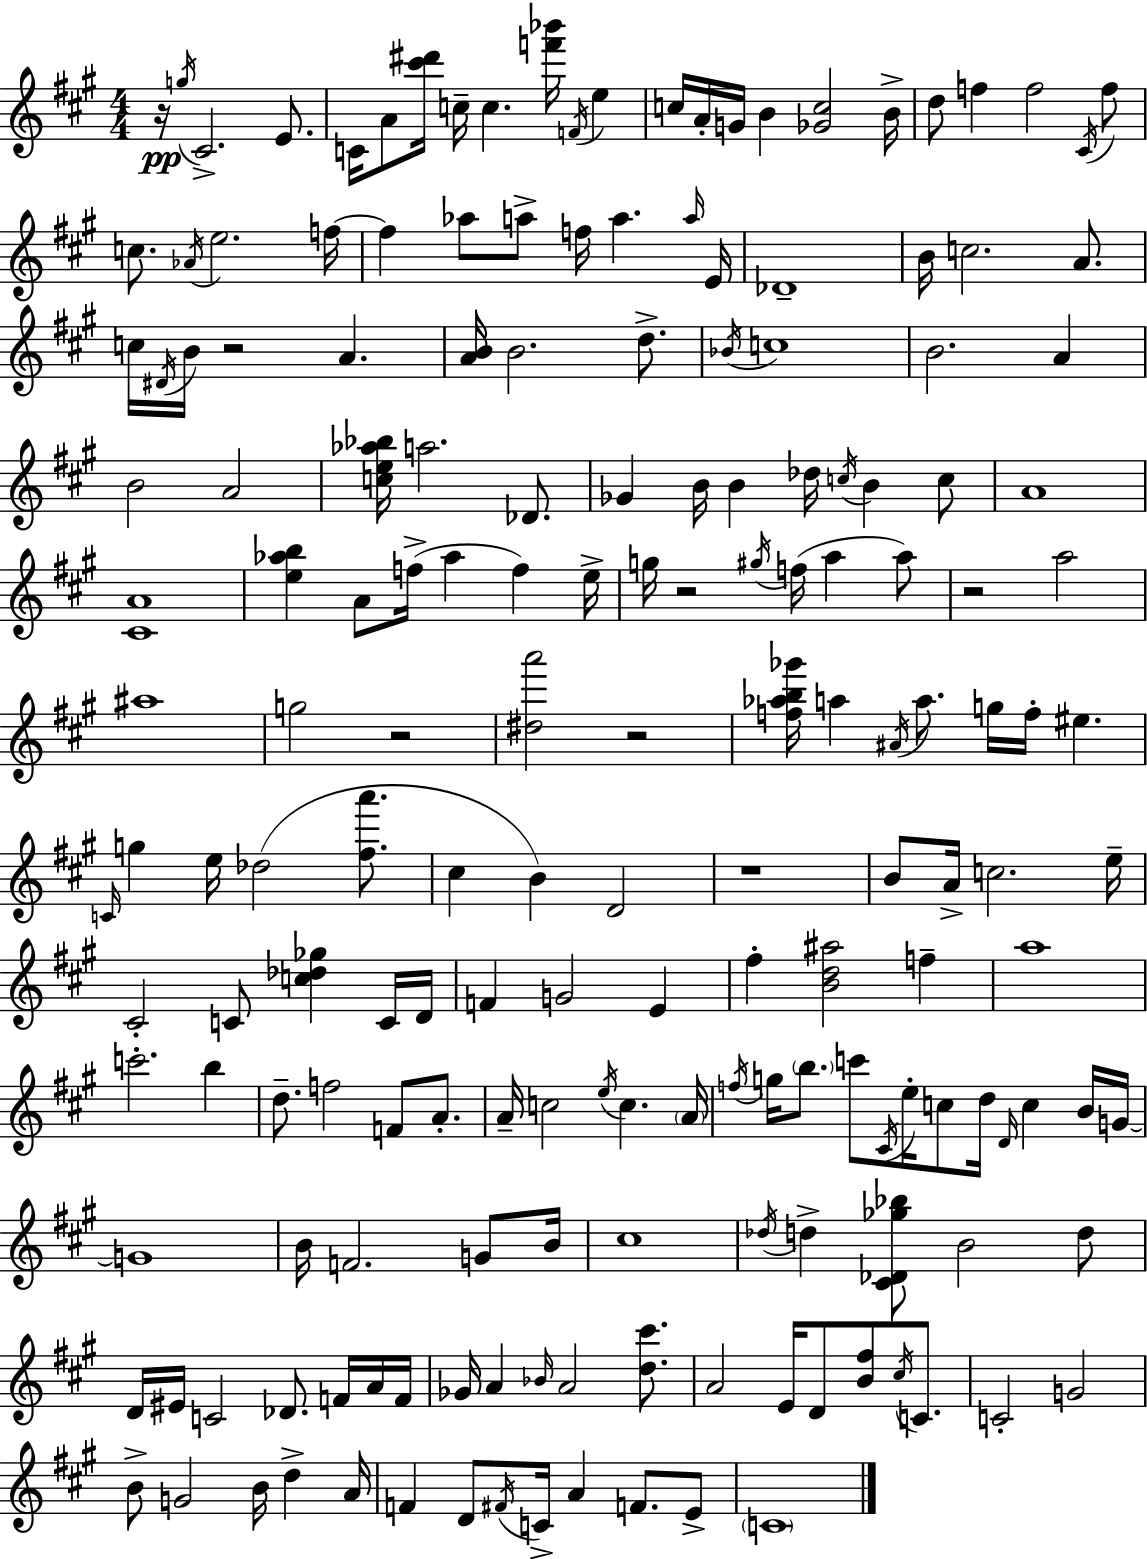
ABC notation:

X:1
T:
M:4/4
L:1/8
K:A
!pp!z/2 {/=g/2} !accent!C6 E3/2 | =C/2 A [^c'^d']/2 !tenuto!=c/2 =c3 [=f'_b']/2 {/=F/2} e2 | =c/2 .A/2 =G/2 B2 [_G=c]4 !accent!B/2 | d =f2 =f4 {/C/2} =f |
=c3/2 {/_A/2} e6 =f/2- | =f2 _a !accent!=a =f/2 =a3 {=a/2} E/2 | !tenuto!_D8 | B/2 =c6 A3/2 |
=c/2 {/^D/2} B/2 z4 A3 | [AB]/2 B6 !accent!d3/2 | {/_B/2} =c8 | B6 A2 |
B4 A4 | [=ce_a_b]/2 =a6 _D3/2 | _G2 B/2 B2 _d/2 {/=c/2} B2 =c | A8 |
[CA]8 | [e_ab]2 =A (!accent!=f/2 _a2 =f2) !accent!e/2 | =g/2 z4 {/^g/2} (=f/2 a2 a) | z4 a4 |
^a8 | =g4 z4 | [^da']4 z4 | [=f_ab_g']/2 =a2 {/^A/2} =a3/2 =g/2 .=f/2 ^e3 |
{=C/2} =g2 e/2 (_d4 [fa']3/2 | c2 B2) D4 | z8 | B !accent!A/2 =c6 !tenuto!e/2 |
.C4 =C [=c_d_g]2 =C/2 =D/2 | =F2 =G4 E2 | .f2 [Bd^a]4 !tenuto!=f2 | a8 |
.=c'6 b2 | !tenuto!d3/2 =f4 =F .A3/2 | !tenuto!A/2 =c4 {/e/2} =c3 A/2 | {/=f/2} =g/2 b3/2 =c' {/^C/2} .e/2 =c d/2 {D/2} =c2 B/2 =G/2- |
=G8 | B/2 =F6 =G B/2 | c8 | {/_d/2} !accent!=d2 [C_D_g_b] =B4 =d |
D/2 ^E/2 =C4 _D3/2 =F/2 A/2 =F/2 | _G/2 A2 {_B/2} A4 [dc']3/2 | A4 E/2 D [Bf] {/c/2} =C3/2 | .=C4 =G4 |
!accent!B =G4 B/2 !accent!d2 A/2 | =F2 D {/^F/2} !accent!=C/2 A2 =F3/2 !accent!E | =C8 |]